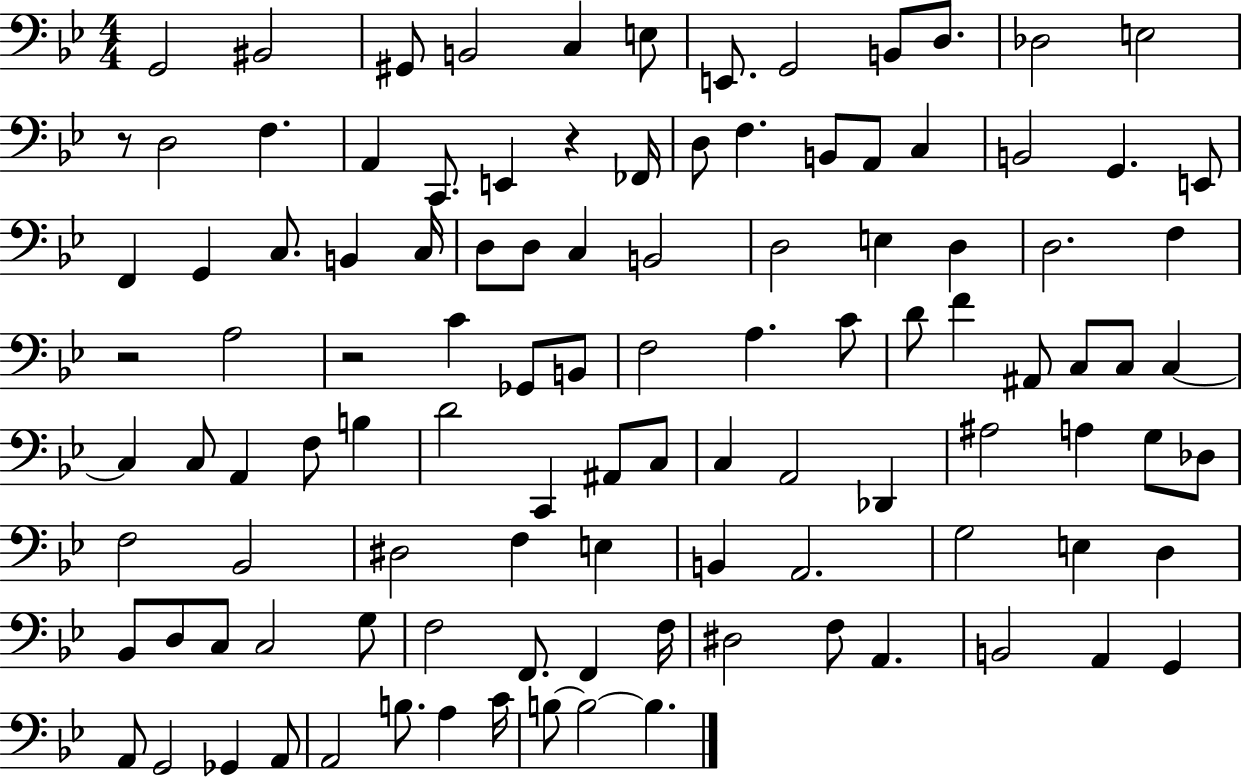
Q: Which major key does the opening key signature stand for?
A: Bb major